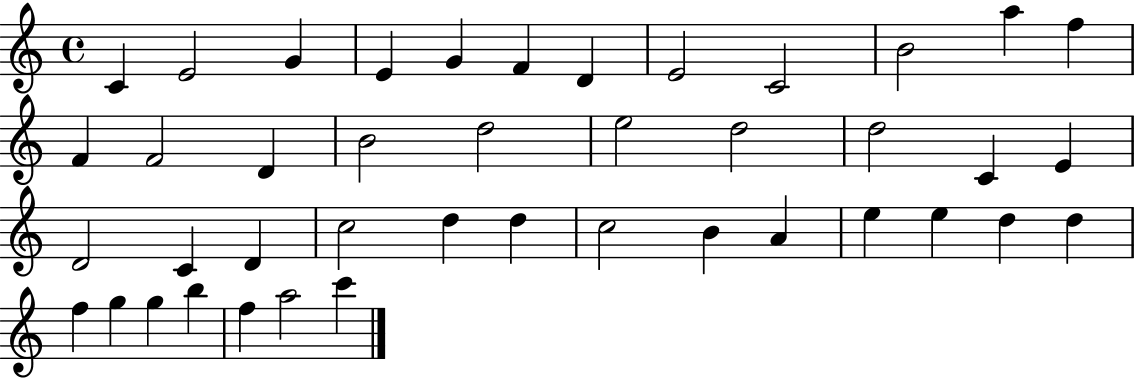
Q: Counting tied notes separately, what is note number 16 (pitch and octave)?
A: B4